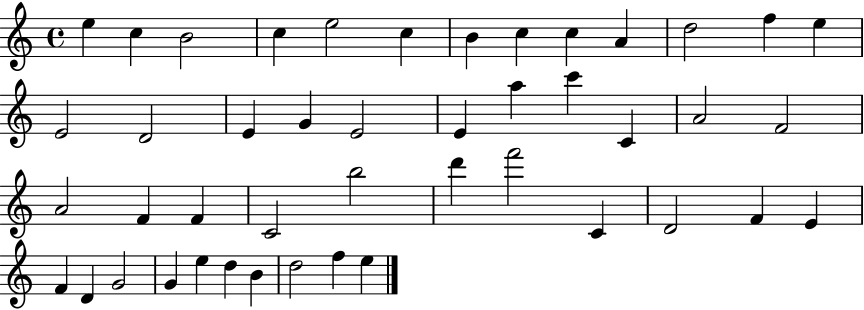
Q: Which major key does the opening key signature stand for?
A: C major